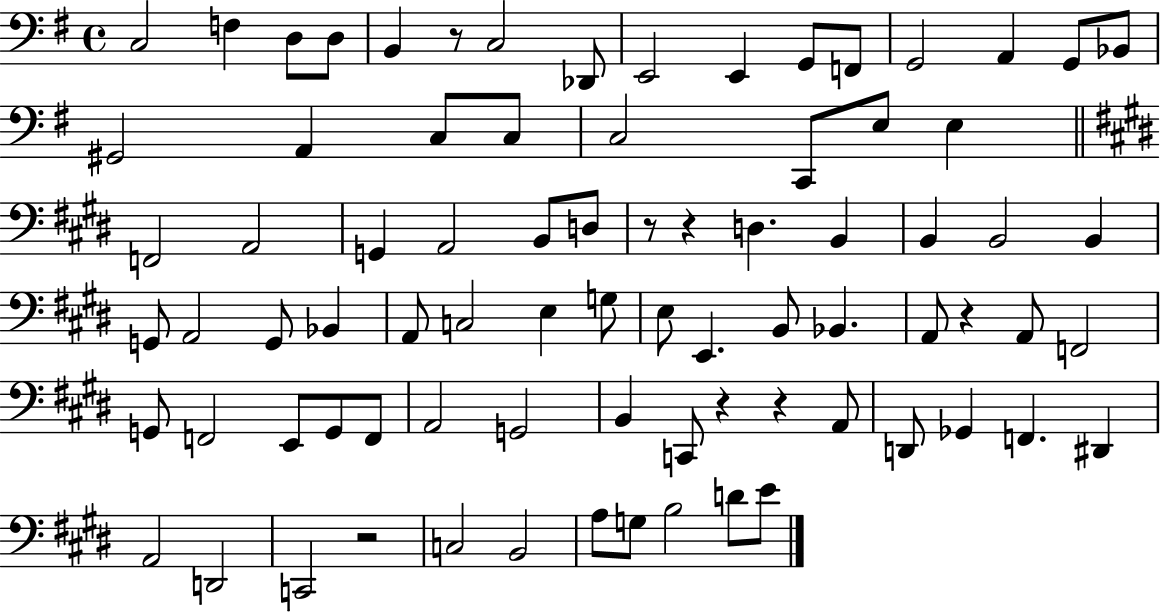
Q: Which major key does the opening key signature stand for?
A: G major